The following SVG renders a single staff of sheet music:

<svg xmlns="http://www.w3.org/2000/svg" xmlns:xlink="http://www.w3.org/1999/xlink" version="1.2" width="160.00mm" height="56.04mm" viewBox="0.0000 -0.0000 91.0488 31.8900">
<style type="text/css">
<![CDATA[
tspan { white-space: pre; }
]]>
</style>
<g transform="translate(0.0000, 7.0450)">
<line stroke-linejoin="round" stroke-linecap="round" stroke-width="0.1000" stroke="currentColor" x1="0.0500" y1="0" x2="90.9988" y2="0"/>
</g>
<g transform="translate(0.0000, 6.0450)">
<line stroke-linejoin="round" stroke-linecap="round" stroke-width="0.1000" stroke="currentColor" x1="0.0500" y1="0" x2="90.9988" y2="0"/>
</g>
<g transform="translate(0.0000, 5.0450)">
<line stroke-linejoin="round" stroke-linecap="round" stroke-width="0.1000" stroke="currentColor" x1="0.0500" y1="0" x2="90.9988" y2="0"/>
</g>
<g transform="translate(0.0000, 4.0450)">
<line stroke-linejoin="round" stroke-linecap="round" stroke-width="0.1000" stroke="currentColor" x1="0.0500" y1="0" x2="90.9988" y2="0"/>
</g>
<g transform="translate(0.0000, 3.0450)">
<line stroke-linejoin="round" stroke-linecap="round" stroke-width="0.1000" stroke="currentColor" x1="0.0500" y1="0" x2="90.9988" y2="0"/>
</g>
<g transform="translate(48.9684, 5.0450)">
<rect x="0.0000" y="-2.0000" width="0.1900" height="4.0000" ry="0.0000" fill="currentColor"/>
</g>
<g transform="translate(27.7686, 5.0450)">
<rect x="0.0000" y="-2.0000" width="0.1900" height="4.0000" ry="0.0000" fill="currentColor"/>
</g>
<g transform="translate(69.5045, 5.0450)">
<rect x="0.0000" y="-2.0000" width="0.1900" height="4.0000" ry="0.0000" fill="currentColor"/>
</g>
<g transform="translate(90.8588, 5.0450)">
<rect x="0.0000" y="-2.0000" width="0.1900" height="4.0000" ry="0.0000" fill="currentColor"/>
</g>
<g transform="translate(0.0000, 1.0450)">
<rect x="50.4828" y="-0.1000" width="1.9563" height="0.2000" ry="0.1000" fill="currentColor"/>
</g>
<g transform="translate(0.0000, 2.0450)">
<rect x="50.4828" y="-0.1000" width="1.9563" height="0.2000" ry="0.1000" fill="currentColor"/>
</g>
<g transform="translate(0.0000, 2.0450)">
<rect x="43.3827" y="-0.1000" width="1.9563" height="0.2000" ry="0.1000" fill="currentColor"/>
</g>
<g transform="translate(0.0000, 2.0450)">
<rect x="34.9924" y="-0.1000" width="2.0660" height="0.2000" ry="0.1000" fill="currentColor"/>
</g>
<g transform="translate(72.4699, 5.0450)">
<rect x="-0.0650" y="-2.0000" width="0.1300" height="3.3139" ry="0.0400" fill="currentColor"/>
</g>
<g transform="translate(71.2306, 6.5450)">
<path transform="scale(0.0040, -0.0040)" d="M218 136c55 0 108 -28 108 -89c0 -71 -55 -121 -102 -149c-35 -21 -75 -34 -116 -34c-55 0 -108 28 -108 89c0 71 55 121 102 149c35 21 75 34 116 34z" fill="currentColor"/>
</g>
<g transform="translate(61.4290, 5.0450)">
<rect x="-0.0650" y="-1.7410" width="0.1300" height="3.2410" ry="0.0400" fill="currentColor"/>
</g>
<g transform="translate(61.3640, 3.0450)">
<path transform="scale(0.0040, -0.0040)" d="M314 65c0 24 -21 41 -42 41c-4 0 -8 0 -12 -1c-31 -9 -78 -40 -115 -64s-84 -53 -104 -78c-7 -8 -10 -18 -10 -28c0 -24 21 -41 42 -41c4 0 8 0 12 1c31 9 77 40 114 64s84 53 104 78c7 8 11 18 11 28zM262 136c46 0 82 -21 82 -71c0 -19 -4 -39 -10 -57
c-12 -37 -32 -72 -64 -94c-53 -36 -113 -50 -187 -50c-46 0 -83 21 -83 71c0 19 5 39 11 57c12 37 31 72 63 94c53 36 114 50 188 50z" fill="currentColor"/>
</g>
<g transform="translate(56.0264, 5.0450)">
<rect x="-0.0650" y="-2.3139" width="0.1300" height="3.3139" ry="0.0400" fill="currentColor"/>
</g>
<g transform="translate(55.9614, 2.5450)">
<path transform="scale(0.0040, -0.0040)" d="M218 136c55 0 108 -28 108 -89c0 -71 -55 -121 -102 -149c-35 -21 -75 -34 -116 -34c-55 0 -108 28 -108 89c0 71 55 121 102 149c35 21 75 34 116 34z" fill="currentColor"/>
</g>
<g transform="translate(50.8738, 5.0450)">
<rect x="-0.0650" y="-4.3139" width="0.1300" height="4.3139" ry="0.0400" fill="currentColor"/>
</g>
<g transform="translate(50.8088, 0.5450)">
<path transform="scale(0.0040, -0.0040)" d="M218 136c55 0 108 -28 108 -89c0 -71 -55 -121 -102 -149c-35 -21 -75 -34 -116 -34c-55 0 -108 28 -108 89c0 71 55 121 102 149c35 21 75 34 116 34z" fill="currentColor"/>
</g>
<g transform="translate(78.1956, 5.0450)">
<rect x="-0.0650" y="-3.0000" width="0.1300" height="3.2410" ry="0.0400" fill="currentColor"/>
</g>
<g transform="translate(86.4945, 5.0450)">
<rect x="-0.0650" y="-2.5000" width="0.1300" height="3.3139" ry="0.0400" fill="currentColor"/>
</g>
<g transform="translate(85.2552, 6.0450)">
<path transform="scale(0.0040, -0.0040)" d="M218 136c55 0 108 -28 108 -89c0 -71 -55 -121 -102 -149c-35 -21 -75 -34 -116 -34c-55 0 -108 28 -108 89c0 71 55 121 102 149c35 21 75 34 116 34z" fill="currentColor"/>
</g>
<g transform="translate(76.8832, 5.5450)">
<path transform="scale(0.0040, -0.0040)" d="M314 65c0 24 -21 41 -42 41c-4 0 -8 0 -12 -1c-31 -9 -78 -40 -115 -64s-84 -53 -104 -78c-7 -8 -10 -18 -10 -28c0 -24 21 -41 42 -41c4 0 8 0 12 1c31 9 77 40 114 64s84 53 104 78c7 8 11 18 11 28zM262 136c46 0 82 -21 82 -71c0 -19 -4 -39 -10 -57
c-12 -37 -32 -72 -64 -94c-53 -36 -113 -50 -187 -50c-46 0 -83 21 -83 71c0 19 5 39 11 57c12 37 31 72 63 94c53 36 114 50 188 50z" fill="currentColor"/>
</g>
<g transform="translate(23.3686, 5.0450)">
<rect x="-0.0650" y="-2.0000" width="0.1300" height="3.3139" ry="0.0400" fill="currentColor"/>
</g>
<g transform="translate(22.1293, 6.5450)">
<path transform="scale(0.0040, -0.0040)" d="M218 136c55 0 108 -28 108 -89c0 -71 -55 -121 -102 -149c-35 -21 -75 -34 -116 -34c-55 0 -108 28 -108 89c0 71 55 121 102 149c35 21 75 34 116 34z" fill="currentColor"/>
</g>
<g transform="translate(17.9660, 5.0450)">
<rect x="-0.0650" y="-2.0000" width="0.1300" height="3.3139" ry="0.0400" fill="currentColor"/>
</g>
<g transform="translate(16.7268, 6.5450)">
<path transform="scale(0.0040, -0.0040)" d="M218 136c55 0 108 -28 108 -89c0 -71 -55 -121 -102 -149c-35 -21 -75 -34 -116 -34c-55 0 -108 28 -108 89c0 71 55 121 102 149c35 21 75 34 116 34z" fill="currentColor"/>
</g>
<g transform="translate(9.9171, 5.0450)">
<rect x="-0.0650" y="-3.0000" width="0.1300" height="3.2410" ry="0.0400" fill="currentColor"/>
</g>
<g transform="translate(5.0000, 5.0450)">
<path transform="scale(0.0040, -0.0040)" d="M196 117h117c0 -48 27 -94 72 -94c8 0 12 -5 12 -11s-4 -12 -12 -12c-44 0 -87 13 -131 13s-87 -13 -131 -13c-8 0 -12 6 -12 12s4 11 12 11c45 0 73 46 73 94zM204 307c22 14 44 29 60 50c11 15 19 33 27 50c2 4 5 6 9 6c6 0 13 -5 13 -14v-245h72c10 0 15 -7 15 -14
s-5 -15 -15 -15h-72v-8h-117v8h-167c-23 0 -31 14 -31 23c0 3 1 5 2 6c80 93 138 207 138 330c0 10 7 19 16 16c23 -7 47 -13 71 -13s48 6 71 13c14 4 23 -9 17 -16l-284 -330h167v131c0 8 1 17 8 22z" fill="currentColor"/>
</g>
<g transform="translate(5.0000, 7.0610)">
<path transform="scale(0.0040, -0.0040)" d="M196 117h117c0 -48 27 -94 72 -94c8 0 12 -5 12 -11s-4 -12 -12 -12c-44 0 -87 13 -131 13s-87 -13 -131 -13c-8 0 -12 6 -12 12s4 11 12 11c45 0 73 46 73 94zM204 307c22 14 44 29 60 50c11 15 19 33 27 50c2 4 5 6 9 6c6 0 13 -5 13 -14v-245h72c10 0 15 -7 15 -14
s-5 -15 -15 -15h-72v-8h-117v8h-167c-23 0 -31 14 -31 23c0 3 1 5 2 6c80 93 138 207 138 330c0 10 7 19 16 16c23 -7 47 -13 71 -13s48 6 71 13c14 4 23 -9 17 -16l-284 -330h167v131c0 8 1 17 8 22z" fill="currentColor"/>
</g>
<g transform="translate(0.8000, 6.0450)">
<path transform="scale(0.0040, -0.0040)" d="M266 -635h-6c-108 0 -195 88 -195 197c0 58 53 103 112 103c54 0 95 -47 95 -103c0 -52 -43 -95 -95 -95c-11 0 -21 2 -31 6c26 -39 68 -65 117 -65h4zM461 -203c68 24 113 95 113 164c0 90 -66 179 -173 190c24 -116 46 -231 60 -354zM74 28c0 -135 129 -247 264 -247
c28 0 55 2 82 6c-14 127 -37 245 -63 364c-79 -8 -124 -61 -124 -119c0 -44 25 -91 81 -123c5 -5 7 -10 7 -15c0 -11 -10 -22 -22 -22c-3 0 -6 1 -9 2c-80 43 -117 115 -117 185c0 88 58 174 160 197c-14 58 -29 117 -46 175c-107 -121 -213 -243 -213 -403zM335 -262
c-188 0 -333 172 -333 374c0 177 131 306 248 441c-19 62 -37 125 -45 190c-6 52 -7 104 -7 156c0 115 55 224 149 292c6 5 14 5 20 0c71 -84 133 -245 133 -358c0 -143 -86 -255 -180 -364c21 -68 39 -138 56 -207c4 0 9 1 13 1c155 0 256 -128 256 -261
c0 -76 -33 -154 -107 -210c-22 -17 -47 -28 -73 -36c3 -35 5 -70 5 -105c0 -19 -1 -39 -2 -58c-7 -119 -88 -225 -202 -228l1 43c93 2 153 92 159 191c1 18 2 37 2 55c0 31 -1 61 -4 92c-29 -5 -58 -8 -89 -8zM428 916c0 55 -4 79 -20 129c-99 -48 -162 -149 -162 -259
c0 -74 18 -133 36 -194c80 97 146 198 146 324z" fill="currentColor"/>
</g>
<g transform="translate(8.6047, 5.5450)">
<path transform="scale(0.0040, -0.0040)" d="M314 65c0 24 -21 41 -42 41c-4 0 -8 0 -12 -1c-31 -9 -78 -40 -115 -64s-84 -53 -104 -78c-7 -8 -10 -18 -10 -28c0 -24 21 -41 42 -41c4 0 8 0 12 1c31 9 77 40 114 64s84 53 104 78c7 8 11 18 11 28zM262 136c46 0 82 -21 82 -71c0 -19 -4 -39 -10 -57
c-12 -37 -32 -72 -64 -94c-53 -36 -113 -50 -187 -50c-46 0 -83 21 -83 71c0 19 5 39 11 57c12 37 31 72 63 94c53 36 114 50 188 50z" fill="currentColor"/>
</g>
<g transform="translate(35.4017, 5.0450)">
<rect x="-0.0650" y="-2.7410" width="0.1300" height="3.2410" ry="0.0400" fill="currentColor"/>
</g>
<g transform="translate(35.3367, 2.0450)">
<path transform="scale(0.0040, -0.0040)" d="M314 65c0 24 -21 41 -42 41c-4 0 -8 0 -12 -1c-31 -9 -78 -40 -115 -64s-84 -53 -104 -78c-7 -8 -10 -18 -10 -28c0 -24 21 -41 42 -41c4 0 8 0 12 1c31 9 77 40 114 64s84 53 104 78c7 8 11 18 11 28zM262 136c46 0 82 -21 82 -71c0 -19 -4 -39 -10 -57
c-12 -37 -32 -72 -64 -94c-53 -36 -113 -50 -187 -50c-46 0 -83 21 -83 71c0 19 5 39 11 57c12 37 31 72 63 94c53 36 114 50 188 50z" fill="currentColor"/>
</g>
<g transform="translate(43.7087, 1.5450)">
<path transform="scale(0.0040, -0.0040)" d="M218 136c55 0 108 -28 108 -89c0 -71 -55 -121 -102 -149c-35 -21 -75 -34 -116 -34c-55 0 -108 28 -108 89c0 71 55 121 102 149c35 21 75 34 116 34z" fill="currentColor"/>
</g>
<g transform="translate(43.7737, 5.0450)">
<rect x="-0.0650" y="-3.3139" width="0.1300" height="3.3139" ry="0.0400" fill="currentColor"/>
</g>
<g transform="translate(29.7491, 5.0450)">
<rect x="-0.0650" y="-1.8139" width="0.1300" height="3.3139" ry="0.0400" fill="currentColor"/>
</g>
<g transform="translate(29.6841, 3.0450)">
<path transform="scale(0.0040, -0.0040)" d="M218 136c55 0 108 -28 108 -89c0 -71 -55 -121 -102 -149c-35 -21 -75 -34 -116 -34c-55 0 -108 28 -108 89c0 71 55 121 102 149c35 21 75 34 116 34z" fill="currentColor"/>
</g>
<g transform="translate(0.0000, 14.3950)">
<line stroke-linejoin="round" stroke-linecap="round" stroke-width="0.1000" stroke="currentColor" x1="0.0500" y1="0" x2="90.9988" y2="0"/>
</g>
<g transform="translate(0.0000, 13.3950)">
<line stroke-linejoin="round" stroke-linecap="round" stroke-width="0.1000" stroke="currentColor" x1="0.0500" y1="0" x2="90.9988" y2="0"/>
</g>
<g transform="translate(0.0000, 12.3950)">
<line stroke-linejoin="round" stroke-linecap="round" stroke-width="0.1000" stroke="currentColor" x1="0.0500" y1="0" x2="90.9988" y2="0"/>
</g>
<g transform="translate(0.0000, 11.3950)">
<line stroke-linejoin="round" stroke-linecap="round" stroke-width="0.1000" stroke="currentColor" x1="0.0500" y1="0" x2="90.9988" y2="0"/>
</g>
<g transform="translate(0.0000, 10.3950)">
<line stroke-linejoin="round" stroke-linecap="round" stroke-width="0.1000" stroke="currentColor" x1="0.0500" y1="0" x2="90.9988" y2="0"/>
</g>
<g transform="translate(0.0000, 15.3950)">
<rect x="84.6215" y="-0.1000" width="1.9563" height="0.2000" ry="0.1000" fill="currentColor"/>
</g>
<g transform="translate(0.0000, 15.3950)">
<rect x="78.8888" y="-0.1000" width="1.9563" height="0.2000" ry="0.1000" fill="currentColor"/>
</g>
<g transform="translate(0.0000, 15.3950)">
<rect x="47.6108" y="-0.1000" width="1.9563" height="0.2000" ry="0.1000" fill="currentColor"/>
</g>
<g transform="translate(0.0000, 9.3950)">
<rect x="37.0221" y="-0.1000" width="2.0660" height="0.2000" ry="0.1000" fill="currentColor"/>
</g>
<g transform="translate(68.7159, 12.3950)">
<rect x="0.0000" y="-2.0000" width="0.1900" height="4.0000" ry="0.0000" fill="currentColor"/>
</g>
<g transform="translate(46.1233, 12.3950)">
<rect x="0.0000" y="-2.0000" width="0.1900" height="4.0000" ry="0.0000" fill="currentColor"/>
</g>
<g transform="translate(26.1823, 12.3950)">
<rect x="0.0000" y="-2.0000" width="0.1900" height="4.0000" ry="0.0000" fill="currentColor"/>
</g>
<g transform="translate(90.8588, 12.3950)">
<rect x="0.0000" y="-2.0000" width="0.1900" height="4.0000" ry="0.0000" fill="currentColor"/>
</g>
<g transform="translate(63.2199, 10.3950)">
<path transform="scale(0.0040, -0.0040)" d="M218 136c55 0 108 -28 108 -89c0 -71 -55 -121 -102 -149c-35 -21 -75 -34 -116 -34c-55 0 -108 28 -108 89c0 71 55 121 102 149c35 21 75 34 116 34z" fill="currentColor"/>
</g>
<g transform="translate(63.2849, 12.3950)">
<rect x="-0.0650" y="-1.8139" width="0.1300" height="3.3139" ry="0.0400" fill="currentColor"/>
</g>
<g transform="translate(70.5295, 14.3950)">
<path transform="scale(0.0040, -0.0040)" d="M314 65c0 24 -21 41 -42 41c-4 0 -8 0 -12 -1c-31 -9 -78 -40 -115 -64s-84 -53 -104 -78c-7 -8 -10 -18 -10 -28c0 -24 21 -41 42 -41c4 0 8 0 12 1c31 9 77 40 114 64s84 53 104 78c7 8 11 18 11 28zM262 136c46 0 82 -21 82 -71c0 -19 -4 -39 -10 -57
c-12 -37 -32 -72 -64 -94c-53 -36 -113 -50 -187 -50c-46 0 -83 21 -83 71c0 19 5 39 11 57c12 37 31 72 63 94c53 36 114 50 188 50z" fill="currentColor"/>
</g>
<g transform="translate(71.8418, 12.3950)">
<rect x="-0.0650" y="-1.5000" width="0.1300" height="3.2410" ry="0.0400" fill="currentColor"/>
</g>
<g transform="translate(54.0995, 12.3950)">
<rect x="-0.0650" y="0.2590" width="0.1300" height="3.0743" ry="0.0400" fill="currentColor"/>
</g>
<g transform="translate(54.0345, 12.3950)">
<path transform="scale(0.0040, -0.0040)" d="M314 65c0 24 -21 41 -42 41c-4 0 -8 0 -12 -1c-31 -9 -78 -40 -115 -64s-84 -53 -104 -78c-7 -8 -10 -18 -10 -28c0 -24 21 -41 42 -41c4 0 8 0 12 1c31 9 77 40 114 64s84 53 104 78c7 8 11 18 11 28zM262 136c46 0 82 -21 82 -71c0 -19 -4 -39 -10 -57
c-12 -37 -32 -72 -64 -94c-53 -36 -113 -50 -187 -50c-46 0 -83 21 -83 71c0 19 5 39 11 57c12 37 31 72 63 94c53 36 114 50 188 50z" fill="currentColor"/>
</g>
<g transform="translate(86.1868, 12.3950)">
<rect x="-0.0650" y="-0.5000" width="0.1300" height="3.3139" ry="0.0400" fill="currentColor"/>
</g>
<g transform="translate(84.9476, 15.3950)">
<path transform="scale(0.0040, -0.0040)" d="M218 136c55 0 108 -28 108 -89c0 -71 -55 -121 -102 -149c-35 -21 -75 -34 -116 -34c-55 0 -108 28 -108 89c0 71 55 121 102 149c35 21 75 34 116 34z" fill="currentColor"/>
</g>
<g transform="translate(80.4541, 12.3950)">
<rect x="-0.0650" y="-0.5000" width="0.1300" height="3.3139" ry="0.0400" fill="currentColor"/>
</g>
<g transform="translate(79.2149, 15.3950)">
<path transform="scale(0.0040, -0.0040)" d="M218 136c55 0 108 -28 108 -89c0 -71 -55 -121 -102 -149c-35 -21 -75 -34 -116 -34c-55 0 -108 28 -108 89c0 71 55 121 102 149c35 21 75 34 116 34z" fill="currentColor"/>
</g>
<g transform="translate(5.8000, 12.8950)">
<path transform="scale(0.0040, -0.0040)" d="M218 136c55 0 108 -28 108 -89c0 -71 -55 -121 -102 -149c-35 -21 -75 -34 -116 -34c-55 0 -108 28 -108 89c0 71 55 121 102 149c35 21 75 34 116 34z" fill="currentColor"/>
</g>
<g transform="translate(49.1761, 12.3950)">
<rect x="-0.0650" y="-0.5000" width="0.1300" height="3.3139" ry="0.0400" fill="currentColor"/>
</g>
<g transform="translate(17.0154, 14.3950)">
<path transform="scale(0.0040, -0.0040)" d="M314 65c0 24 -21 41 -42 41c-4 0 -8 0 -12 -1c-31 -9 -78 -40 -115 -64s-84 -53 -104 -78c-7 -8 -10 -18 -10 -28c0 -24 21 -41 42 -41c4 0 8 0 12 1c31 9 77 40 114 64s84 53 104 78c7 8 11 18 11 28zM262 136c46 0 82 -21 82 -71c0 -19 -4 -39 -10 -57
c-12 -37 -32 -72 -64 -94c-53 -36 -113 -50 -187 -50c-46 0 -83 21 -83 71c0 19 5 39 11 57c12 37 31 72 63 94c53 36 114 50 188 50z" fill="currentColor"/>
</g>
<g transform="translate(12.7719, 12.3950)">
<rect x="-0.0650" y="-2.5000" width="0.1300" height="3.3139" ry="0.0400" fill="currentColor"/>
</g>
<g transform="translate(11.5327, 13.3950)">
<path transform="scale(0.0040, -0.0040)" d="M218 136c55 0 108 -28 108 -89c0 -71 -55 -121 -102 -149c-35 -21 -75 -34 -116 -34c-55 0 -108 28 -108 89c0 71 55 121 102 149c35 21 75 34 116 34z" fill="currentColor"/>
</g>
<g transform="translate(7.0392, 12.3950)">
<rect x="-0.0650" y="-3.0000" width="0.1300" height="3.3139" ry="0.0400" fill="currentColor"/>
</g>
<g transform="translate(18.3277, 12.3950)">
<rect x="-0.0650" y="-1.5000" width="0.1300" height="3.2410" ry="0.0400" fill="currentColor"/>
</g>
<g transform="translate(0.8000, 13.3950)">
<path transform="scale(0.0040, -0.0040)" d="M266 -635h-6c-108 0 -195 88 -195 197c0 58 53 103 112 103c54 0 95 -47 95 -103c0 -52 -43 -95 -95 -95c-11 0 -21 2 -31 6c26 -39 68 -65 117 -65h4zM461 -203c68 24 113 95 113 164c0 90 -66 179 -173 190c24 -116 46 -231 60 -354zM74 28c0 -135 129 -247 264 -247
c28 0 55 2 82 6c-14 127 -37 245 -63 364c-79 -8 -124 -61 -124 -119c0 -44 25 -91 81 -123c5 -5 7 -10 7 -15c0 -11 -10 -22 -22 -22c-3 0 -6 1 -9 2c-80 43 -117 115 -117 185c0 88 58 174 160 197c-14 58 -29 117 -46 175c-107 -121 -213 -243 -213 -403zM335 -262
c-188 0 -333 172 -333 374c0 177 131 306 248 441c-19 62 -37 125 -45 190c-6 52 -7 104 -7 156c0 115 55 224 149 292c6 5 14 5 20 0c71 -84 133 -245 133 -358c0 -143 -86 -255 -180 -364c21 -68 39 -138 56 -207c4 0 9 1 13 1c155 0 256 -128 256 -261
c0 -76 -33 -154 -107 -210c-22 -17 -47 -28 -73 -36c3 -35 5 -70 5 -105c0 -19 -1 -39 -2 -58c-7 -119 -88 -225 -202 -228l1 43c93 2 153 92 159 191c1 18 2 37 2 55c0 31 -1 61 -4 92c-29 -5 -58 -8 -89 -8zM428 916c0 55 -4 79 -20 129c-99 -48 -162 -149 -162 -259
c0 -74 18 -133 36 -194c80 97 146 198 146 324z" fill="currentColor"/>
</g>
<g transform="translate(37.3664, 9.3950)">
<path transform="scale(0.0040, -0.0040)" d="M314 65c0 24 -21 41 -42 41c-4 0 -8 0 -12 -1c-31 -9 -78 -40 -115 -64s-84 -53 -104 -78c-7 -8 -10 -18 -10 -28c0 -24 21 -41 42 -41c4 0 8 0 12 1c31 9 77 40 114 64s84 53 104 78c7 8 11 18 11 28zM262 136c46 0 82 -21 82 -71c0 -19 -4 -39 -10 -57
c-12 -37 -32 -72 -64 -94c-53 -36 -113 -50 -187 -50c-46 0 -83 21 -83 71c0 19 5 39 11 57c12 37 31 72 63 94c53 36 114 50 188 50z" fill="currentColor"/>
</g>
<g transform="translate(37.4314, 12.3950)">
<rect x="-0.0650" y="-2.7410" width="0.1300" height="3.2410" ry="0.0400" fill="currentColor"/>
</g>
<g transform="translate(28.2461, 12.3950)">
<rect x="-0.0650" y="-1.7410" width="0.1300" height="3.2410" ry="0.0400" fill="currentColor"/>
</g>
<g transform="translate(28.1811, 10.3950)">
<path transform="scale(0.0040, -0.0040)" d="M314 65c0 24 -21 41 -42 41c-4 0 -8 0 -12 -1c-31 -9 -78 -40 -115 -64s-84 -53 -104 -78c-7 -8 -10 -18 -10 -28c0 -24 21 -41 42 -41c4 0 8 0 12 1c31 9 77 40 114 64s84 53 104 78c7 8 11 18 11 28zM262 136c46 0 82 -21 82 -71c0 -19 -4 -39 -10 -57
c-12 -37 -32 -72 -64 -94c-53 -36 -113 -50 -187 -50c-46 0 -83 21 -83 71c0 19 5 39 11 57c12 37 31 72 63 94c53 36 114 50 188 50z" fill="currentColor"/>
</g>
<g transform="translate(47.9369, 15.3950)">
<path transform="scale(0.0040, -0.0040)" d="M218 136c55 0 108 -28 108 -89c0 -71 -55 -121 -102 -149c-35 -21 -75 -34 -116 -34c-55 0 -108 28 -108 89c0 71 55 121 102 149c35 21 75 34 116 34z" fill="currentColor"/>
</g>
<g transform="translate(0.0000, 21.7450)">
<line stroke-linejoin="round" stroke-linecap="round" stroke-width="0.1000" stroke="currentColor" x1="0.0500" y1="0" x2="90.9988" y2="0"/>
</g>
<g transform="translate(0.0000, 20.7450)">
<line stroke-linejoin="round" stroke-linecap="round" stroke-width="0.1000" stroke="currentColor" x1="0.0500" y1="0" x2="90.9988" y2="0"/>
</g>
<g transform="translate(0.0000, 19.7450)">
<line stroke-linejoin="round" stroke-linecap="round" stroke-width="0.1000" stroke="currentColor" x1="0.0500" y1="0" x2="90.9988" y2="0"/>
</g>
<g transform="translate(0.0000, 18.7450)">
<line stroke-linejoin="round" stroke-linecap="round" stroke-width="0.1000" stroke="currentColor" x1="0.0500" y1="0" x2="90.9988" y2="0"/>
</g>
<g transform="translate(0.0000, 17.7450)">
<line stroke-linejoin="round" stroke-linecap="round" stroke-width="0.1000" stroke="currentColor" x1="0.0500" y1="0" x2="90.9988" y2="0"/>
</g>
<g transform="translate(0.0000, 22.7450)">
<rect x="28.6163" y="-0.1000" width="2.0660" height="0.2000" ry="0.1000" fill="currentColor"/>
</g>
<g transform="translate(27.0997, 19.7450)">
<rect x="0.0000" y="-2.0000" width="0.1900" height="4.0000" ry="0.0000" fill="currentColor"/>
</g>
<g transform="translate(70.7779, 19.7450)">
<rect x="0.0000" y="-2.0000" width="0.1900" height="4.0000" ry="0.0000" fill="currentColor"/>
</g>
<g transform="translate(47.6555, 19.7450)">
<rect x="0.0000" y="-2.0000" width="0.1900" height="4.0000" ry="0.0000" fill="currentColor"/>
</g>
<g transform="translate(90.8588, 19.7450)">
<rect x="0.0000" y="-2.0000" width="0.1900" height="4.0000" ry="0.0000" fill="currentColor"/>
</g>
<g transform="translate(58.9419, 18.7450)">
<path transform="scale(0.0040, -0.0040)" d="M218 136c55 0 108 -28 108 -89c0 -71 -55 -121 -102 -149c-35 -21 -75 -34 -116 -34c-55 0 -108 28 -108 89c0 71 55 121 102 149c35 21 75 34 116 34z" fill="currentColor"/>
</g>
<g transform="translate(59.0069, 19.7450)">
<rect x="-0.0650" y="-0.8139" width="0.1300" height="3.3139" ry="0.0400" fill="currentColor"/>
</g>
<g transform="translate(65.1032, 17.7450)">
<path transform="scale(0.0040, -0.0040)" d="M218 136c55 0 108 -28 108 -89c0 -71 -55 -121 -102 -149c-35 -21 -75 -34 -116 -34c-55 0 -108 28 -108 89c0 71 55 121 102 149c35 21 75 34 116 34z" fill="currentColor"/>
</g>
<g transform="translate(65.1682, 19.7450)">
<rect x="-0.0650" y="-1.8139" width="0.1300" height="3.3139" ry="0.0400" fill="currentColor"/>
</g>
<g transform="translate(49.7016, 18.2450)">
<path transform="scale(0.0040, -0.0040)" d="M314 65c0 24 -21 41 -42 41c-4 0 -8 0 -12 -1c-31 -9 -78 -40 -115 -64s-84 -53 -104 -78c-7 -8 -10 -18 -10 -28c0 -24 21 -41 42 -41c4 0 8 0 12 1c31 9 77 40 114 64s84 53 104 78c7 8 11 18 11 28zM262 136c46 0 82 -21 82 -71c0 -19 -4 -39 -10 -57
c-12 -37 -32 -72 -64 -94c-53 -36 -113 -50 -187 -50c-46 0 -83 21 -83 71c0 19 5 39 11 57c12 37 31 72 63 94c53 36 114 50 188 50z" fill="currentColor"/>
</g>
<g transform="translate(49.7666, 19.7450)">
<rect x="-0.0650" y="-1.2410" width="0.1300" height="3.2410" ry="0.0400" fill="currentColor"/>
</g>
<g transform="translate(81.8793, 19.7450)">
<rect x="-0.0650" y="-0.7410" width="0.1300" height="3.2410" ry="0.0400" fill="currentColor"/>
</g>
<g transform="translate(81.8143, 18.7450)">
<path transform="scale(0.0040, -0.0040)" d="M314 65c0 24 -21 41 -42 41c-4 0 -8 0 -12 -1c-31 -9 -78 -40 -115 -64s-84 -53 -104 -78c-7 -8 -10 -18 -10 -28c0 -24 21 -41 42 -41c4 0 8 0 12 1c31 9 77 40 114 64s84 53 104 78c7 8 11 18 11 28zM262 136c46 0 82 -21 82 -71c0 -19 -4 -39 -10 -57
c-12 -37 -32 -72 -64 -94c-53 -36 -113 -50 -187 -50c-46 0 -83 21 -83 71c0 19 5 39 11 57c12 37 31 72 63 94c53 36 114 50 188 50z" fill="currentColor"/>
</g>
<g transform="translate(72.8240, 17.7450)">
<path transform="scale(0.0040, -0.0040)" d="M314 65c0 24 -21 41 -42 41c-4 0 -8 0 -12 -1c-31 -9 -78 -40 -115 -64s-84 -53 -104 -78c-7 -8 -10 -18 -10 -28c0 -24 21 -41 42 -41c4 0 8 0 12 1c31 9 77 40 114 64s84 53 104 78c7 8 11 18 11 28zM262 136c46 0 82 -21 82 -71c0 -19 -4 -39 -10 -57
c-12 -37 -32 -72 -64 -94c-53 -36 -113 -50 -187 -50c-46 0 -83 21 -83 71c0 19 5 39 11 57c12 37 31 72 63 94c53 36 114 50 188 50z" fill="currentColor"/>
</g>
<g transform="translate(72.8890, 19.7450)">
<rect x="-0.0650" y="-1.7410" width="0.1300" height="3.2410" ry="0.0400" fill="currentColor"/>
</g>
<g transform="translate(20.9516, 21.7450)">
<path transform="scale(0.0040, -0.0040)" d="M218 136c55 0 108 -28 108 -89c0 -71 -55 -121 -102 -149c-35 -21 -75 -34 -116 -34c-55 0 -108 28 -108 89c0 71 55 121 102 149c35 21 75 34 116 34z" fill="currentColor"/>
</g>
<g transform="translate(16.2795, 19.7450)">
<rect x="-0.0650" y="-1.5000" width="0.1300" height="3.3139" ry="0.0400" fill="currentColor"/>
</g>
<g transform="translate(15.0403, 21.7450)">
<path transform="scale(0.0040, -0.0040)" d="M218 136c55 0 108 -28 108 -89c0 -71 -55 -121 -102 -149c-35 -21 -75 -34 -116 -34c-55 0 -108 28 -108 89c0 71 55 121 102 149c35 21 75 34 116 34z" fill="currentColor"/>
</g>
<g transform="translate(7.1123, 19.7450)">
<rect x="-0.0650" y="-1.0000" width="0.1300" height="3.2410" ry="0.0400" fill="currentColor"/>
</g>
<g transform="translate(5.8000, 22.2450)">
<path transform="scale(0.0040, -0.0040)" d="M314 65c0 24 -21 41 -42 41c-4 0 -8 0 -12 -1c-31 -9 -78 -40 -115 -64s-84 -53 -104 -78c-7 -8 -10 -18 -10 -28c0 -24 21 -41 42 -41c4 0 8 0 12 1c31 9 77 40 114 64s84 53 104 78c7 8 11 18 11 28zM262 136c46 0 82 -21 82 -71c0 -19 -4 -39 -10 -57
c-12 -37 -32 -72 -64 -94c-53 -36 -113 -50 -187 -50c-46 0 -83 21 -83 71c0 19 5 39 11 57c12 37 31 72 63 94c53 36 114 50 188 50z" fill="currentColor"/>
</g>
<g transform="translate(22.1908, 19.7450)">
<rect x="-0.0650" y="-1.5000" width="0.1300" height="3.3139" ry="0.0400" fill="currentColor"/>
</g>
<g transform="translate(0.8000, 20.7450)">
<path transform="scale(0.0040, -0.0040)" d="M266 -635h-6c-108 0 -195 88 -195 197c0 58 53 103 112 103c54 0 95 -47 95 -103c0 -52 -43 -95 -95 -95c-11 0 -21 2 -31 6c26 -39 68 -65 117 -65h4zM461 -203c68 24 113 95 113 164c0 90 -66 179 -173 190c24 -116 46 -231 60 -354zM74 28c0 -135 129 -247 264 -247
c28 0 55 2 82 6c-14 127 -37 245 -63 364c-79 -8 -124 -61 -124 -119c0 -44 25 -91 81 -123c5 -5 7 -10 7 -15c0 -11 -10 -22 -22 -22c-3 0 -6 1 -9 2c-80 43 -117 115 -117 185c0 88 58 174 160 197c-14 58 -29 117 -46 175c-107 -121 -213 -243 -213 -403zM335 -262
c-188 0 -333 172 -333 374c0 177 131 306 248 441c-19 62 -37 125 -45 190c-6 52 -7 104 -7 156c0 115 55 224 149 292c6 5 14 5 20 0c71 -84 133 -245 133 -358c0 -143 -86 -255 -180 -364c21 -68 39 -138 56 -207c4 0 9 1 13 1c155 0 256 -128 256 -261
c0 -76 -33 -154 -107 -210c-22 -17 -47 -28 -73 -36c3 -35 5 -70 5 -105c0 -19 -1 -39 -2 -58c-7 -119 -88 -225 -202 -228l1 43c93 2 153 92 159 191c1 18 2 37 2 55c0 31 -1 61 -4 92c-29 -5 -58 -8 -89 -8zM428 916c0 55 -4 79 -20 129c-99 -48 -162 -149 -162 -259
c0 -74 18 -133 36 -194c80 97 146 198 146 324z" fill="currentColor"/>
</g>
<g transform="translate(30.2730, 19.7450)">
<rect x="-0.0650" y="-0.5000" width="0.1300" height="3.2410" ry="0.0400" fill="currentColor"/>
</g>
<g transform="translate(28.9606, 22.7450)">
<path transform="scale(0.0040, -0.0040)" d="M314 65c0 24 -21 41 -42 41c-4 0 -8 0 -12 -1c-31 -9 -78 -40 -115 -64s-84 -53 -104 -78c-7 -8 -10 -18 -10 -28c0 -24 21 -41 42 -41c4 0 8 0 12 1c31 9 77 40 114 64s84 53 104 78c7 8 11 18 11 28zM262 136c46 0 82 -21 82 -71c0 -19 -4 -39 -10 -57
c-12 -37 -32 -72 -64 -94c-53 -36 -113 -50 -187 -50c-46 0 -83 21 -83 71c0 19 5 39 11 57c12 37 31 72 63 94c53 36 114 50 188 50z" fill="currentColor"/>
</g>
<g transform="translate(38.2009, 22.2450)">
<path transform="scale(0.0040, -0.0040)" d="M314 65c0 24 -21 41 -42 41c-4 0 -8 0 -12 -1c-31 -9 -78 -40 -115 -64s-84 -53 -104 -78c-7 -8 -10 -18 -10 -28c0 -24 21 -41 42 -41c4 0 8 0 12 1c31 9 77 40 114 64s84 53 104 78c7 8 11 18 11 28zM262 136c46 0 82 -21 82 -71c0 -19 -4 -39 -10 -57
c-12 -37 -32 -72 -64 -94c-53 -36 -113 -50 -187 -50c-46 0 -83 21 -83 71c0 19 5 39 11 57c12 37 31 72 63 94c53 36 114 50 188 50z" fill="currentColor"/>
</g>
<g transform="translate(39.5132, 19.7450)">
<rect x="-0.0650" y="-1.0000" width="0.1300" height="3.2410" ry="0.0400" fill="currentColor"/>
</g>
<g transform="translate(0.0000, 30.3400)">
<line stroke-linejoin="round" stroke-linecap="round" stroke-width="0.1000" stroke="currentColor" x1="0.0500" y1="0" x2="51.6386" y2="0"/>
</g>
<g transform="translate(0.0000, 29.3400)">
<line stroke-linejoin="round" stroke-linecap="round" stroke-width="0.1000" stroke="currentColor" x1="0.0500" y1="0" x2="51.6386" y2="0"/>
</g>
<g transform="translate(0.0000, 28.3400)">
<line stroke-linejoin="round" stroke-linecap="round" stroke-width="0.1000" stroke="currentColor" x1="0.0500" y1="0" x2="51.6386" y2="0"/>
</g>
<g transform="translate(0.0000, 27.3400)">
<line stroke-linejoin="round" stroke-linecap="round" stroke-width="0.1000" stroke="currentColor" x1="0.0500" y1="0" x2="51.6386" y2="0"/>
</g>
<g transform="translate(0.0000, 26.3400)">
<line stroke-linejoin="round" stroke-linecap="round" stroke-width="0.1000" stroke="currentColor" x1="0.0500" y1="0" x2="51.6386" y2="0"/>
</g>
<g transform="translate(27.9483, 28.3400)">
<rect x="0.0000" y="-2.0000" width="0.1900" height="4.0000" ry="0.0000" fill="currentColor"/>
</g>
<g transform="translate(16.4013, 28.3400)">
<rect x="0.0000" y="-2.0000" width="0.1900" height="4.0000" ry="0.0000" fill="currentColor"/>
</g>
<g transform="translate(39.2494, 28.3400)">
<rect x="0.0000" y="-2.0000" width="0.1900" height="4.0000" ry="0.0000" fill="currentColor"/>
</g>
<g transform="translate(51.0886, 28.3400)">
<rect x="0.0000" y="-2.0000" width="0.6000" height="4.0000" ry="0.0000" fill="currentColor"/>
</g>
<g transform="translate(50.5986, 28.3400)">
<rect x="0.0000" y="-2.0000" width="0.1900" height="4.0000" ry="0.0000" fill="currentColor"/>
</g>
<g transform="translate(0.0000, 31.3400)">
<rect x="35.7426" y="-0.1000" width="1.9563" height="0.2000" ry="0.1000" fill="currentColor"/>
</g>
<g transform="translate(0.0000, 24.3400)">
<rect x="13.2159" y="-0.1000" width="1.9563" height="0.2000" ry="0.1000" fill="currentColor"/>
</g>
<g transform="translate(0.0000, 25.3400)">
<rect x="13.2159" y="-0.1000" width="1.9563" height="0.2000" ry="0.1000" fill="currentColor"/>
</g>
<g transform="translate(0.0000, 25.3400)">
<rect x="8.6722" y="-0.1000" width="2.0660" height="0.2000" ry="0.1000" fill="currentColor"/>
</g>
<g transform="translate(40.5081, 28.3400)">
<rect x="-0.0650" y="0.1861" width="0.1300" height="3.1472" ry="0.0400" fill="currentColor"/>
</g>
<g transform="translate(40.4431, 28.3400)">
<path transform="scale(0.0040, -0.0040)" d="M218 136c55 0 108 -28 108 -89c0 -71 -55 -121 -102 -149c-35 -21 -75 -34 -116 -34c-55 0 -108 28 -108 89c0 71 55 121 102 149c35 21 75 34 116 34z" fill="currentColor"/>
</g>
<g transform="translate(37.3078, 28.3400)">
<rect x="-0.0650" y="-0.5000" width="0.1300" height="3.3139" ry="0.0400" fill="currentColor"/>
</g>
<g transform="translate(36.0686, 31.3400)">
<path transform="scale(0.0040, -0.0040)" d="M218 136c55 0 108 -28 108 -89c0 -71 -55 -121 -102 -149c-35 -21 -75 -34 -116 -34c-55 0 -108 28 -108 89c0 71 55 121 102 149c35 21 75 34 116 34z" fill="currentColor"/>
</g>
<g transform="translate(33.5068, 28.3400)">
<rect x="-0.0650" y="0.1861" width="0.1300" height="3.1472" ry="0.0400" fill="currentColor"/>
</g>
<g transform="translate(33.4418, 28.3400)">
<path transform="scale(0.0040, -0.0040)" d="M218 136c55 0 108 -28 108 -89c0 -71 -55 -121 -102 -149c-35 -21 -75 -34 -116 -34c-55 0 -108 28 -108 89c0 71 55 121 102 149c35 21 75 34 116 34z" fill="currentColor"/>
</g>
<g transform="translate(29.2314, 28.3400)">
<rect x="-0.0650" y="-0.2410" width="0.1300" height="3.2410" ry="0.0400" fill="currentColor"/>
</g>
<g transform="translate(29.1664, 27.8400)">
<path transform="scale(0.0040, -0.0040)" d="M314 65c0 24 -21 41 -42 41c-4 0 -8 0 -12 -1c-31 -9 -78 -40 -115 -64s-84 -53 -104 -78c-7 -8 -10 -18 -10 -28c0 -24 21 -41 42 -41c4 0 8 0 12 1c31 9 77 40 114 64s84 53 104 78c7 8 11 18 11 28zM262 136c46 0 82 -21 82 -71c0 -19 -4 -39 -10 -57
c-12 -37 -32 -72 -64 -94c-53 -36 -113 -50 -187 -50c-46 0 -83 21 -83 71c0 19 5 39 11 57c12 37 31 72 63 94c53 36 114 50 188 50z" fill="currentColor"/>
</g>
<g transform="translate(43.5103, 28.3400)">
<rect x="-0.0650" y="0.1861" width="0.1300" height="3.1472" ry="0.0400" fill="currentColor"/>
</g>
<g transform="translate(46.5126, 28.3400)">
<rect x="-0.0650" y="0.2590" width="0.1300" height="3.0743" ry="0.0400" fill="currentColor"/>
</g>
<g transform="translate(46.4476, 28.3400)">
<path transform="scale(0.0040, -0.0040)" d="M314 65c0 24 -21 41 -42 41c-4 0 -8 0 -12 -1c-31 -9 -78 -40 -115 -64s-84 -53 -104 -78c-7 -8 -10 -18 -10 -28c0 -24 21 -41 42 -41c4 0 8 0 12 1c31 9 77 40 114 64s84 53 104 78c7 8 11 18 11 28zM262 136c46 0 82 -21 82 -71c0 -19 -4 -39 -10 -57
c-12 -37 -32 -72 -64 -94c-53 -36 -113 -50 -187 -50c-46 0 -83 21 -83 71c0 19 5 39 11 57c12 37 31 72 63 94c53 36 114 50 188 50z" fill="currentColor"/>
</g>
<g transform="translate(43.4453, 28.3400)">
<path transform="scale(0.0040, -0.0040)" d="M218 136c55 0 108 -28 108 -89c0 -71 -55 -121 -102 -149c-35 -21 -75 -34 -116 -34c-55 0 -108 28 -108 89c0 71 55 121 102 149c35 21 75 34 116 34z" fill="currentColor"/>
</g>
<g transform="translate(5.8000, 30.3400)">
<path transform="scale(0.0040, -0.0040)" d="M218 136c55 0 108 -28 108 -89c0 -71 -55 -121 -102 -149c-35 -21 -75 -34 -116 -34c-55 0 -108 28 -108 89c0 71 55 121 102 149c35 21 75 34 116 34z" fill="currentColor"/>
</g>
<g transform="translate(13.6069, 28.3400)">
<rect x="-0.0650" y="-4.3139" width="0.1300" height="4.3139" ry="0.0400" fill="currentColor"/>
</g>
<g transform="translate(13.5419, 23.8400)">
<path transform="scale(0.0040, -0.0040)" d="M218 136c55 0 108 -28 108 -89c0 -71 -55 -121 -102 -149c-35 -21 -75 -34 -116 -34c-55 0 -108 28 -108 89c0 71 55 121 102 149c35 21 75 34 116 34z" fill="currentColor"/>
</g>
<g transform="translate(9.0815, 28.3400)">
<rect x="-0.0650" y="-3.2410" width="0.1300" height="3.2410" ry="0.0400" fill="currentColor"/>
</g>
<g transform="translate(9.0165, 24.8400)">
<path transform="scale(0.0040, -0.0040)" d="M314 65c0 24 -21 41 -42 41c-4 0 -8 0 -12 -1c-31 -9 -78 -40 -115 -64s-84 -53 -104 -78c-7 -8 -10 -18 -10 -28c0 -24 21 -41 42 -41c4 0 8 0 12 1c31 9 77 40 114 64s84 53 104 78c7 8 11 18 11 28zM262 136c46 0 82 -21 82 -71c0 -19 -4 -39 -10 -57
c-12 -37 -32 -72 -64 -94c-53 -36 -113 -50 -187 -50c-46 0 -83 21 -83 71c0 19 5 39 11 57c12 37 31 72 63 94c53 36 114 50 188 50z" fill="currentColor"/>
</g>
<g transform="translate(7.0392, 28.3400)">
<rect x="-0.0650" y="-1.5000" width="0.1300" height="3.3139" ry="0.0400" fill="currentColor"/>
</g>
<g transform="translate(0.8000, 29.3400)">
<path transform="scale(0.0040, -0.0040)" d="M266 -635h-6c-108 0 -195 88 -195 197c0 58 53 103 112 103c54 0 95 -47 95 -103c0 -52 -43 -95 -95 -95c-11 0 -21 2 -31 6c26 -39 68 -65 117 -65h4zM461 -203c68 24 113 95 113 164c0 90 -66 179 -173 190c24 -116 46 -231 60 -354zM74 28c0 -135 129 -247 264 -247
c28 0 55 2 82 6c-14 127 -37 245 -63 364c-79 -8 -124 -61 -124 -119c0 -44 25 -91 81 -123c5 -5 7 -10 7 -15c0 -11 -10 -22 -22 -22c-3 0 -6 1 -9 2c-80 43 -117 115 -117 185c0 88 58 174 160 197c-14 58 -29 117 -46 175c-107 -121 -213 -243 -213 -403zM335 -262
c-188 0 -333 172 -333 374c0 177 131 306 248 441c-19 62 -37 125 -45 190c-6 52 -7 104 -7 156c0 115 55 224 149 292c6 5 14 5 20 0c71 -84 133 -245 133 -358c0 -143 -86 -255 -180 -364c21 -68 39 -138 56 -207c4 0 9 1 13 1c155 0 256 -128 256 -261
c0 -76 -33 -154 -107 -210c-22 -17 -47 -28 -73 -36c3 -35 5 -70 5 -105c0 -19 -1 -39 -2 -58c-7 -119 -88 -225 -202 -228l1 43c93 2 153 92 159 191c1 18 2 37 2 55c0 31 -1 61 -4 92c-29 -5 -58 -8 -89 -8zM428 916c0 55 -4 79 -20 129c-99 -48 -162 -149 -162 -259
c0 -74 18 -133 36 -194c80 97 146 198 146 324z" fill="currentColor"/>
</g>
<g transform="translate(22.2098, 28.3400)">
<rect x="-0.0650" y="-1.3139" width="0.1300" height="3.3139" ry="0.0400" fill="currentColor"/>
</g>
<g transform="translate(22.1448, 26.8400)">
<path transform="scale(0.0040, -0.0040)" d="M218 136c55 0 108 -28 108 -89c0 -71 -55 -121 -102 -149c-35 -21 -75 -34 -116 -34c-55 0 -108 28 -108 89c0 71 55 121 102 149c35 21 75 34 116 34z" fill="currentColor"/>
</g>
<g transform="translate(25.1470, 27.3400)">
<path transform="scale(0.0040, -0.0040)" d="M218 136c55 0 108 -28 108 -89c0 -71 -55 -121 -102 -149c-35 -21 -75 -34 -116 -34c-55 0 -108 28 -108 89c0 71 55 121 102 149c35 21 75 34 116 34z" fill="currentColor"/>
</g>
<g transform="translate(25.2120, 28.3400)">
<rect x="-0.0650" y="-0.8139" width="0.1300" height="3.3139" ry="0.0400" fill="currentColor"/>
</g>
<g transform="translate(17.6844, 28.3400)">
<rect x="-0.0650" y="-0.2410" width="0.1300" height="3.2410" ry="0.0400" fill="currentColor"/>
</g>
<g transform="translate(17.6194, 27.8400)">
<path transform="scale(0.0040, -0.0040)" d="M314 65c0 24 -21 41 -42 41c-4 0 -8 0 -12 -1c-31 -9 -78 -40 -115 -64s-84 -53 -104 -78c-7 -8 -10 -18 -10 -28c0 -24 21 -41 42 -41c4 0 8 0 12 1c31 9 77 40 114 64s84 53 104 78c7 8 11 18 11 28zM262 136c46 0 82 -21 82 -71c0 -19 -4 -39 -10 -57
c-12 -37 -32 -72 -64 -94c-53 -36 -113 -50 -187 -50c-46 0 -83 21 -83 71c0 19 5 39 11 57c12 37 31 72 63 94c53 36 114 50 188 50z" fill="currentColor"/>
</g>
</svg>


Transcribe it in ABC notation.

X:1
T:
M:4/4
L:1/8
K:C
A4 F2 F2 | f2 a4 b2 | d'2 g2 f4 | F2 A4 G2 |
A2 G2 E4 | f4 a4 | C2 B4 f2 | E4 C2 C2 |
D4 E2 E2 | C4 D4 | e4 d2 f2 | f4 d4 |
E2 b4 d'2 | c4 e2 d2 | c4 B2 C2 | B2 B2 B4 |]